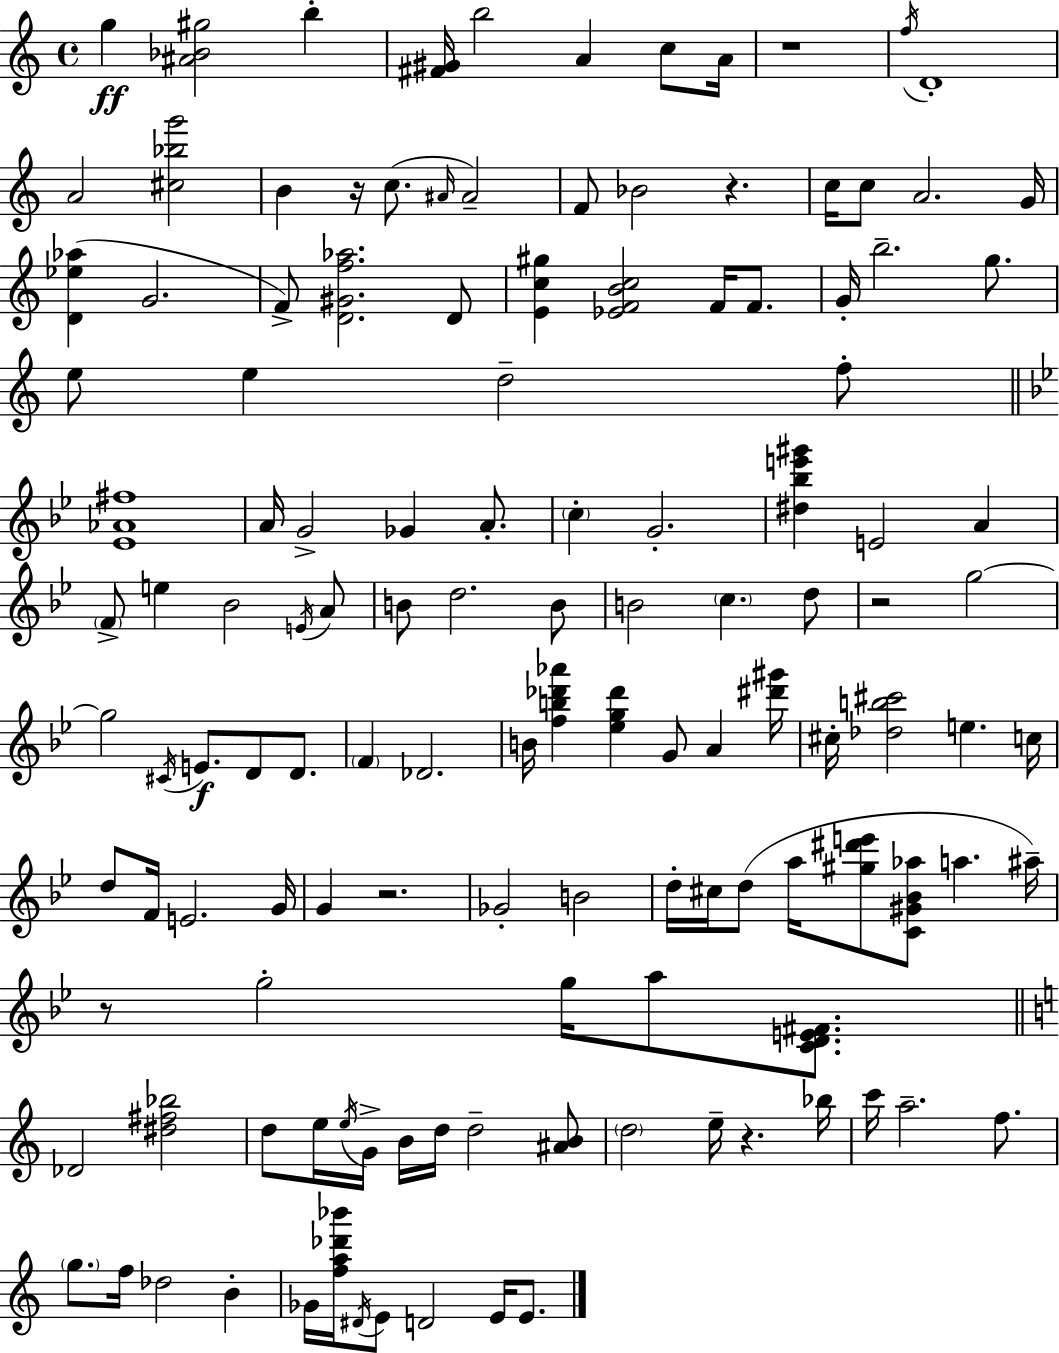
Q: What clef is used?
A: treble